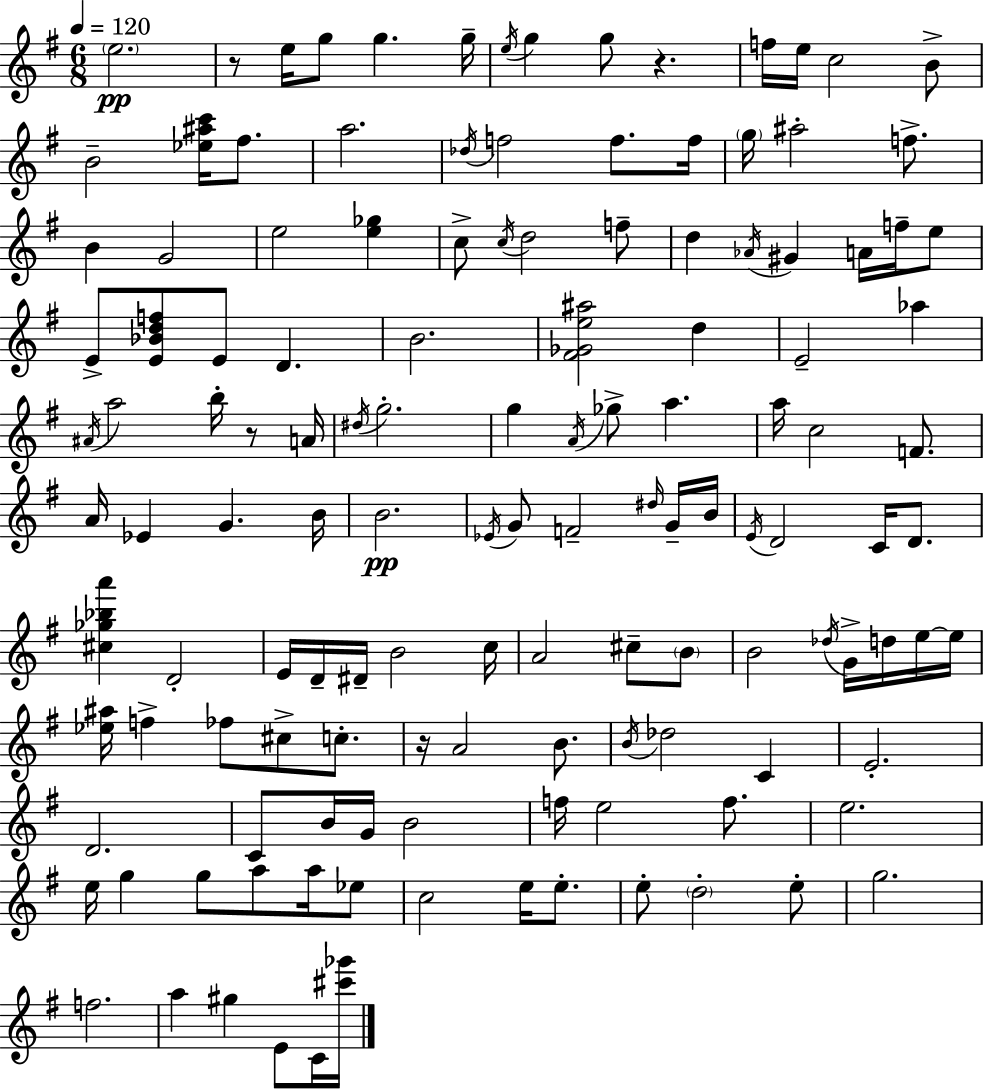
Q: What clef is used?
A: treble